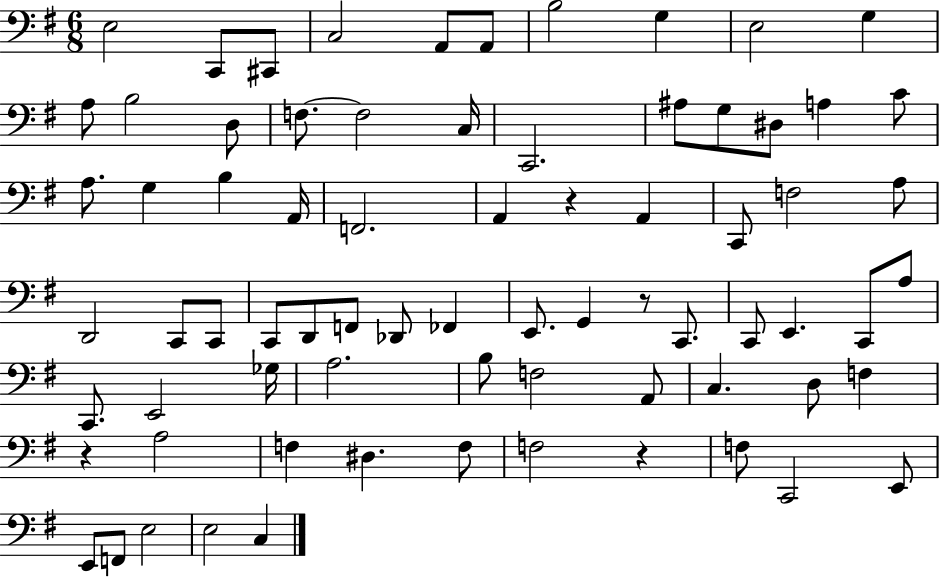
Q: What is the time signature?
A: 6/8